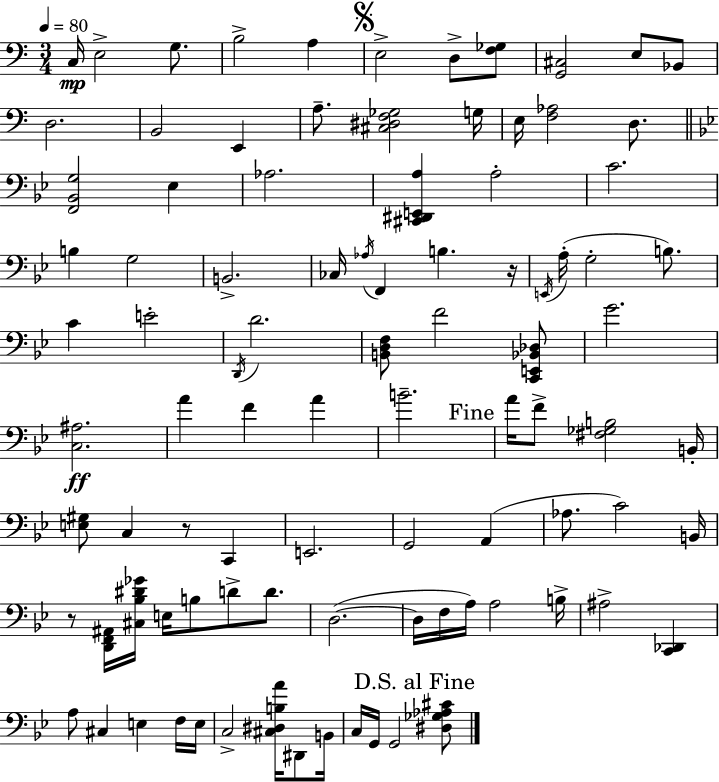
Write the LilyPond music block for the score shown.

{
  \clef bass
  \numericTimeSignature
  \time 3/4
  \key c \major
  \tempo 4 = 80
  c16\mp e2-> g8. | b2-> a4 | \mark \markup { \musicglyph "scripts.segno" } e2-> d8-> <f ges>8 | <g, cis>2 e8 bes,8 | \break d2. | b,2 e,4 | a8.-- <cis dis f ges>2 g16 | e16 <f aes>2 d8. | \break \bar "||" \break \key bes \major <f, bes, g>2 ees4 | aes2. | <cis, dis, e, a>4 a2-. | c'2. | \break b4 g2 | b,2.-> | ces16 \acciaccatura { aes16 } f,4 b4. r16 | \acciaccatura { e,16 }( a16-. g2-. b8.) | \break c'4 e'2-. | \acciaccatura { d,16 } d'2. | <b, d f>8 f'2 <c, e, bes, des>8 | g'2. | \break <c ais>2.\ff | a'4 f'4 a'4 | b'2.-- | \once \override Score.RehearsalMark.break-visibility = #begin-of-line-invisible \once \override Score.RehearsalMark.self-alignment-X = #RIGHT \mark "Fine" a'16 f'8-> <fis ges b>2 b,16-. | \break <e gis>8 c4 r8 c,4 | e,2. | g,2 a,4( | aes8. c'2) b,16 | \break r8 <d, f, ais,>16 <cis bes dis' ges'>16 e16 b8 d'8-> d'8. | d2.~( | d16 f16 a16) a2 b16-> | ais2-> <c, des,>4 | \break a8 cis4 e4 f16 e16 | c2-> <cis dis b a'>16 dis,8 b,16 | c16 g,16 g,2 <dis ges aes cis'>8 | \once \override Score.RehearsalMark.break-visibility = #begin-of-line-invisible \once \override Score.RehearsalMark.self-alignment-X = #RIGHT \mark "D.S. al Fine" \bar "|."
}